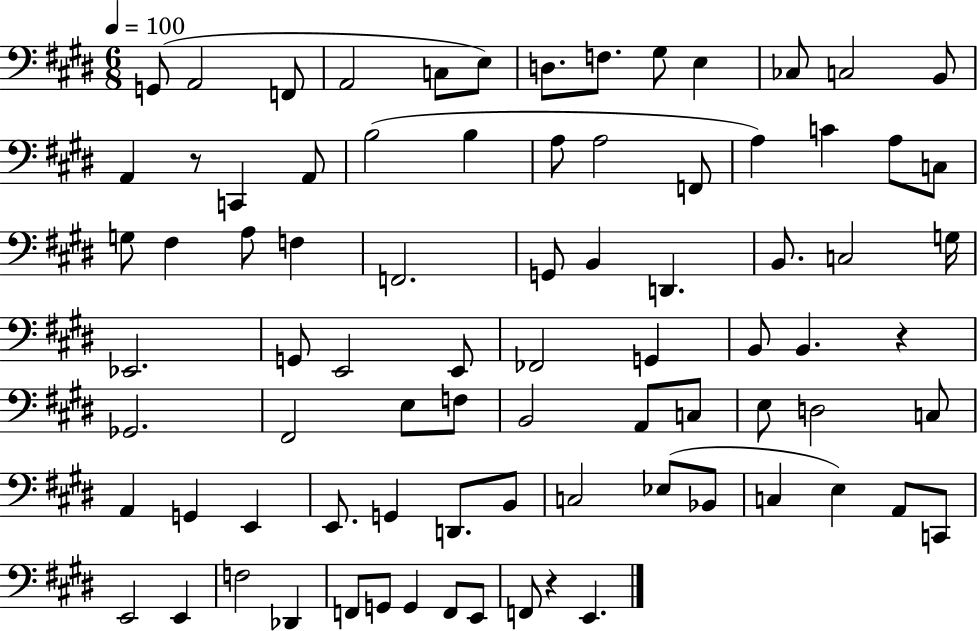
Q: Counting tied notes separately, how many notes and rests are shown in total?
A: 82